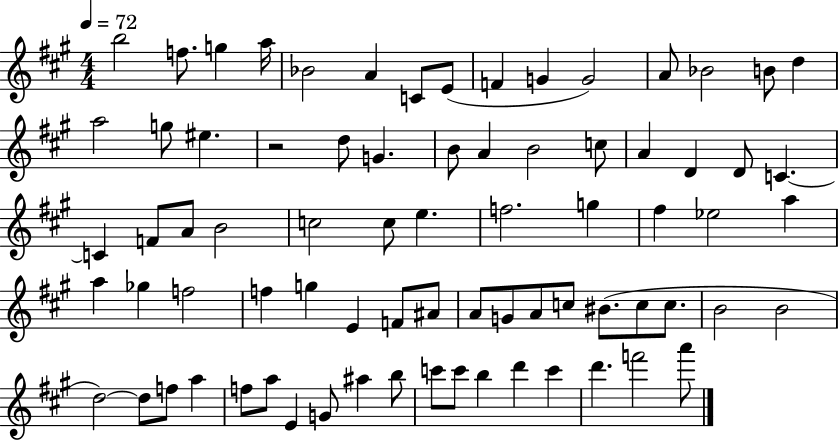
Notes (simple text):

B5/h F5/e. G5/q A5/s Bb4/h A4/q C4/e E4/e F4/q G4/q G4/h A4/e Bb4/h B4/e D5/q A5/h G5/e E#5/q. R/h D5/e G4/q. B4/e A4/q B4/h C5/e A4/q D4/q D4/e C4/q. C4/q F4/e A4/e B4/h C5/h C5/e E5/q. F5/h. G5/q F#5/q Eb5/h A5/q A5/q Gb5/q F5/h F5/q G5/q E4/q F4/e A#4/e A4/e G4/e A4/e C5/e B#4/e. C5/e C5/e. B4/h B4/h D5/h D5/e F5/e A5/q F5/e A5/e E4/q G4/e A#5/q B5/e C6/e C6/e B5/q D6/q C6/q D6/q. F6/h A6/e